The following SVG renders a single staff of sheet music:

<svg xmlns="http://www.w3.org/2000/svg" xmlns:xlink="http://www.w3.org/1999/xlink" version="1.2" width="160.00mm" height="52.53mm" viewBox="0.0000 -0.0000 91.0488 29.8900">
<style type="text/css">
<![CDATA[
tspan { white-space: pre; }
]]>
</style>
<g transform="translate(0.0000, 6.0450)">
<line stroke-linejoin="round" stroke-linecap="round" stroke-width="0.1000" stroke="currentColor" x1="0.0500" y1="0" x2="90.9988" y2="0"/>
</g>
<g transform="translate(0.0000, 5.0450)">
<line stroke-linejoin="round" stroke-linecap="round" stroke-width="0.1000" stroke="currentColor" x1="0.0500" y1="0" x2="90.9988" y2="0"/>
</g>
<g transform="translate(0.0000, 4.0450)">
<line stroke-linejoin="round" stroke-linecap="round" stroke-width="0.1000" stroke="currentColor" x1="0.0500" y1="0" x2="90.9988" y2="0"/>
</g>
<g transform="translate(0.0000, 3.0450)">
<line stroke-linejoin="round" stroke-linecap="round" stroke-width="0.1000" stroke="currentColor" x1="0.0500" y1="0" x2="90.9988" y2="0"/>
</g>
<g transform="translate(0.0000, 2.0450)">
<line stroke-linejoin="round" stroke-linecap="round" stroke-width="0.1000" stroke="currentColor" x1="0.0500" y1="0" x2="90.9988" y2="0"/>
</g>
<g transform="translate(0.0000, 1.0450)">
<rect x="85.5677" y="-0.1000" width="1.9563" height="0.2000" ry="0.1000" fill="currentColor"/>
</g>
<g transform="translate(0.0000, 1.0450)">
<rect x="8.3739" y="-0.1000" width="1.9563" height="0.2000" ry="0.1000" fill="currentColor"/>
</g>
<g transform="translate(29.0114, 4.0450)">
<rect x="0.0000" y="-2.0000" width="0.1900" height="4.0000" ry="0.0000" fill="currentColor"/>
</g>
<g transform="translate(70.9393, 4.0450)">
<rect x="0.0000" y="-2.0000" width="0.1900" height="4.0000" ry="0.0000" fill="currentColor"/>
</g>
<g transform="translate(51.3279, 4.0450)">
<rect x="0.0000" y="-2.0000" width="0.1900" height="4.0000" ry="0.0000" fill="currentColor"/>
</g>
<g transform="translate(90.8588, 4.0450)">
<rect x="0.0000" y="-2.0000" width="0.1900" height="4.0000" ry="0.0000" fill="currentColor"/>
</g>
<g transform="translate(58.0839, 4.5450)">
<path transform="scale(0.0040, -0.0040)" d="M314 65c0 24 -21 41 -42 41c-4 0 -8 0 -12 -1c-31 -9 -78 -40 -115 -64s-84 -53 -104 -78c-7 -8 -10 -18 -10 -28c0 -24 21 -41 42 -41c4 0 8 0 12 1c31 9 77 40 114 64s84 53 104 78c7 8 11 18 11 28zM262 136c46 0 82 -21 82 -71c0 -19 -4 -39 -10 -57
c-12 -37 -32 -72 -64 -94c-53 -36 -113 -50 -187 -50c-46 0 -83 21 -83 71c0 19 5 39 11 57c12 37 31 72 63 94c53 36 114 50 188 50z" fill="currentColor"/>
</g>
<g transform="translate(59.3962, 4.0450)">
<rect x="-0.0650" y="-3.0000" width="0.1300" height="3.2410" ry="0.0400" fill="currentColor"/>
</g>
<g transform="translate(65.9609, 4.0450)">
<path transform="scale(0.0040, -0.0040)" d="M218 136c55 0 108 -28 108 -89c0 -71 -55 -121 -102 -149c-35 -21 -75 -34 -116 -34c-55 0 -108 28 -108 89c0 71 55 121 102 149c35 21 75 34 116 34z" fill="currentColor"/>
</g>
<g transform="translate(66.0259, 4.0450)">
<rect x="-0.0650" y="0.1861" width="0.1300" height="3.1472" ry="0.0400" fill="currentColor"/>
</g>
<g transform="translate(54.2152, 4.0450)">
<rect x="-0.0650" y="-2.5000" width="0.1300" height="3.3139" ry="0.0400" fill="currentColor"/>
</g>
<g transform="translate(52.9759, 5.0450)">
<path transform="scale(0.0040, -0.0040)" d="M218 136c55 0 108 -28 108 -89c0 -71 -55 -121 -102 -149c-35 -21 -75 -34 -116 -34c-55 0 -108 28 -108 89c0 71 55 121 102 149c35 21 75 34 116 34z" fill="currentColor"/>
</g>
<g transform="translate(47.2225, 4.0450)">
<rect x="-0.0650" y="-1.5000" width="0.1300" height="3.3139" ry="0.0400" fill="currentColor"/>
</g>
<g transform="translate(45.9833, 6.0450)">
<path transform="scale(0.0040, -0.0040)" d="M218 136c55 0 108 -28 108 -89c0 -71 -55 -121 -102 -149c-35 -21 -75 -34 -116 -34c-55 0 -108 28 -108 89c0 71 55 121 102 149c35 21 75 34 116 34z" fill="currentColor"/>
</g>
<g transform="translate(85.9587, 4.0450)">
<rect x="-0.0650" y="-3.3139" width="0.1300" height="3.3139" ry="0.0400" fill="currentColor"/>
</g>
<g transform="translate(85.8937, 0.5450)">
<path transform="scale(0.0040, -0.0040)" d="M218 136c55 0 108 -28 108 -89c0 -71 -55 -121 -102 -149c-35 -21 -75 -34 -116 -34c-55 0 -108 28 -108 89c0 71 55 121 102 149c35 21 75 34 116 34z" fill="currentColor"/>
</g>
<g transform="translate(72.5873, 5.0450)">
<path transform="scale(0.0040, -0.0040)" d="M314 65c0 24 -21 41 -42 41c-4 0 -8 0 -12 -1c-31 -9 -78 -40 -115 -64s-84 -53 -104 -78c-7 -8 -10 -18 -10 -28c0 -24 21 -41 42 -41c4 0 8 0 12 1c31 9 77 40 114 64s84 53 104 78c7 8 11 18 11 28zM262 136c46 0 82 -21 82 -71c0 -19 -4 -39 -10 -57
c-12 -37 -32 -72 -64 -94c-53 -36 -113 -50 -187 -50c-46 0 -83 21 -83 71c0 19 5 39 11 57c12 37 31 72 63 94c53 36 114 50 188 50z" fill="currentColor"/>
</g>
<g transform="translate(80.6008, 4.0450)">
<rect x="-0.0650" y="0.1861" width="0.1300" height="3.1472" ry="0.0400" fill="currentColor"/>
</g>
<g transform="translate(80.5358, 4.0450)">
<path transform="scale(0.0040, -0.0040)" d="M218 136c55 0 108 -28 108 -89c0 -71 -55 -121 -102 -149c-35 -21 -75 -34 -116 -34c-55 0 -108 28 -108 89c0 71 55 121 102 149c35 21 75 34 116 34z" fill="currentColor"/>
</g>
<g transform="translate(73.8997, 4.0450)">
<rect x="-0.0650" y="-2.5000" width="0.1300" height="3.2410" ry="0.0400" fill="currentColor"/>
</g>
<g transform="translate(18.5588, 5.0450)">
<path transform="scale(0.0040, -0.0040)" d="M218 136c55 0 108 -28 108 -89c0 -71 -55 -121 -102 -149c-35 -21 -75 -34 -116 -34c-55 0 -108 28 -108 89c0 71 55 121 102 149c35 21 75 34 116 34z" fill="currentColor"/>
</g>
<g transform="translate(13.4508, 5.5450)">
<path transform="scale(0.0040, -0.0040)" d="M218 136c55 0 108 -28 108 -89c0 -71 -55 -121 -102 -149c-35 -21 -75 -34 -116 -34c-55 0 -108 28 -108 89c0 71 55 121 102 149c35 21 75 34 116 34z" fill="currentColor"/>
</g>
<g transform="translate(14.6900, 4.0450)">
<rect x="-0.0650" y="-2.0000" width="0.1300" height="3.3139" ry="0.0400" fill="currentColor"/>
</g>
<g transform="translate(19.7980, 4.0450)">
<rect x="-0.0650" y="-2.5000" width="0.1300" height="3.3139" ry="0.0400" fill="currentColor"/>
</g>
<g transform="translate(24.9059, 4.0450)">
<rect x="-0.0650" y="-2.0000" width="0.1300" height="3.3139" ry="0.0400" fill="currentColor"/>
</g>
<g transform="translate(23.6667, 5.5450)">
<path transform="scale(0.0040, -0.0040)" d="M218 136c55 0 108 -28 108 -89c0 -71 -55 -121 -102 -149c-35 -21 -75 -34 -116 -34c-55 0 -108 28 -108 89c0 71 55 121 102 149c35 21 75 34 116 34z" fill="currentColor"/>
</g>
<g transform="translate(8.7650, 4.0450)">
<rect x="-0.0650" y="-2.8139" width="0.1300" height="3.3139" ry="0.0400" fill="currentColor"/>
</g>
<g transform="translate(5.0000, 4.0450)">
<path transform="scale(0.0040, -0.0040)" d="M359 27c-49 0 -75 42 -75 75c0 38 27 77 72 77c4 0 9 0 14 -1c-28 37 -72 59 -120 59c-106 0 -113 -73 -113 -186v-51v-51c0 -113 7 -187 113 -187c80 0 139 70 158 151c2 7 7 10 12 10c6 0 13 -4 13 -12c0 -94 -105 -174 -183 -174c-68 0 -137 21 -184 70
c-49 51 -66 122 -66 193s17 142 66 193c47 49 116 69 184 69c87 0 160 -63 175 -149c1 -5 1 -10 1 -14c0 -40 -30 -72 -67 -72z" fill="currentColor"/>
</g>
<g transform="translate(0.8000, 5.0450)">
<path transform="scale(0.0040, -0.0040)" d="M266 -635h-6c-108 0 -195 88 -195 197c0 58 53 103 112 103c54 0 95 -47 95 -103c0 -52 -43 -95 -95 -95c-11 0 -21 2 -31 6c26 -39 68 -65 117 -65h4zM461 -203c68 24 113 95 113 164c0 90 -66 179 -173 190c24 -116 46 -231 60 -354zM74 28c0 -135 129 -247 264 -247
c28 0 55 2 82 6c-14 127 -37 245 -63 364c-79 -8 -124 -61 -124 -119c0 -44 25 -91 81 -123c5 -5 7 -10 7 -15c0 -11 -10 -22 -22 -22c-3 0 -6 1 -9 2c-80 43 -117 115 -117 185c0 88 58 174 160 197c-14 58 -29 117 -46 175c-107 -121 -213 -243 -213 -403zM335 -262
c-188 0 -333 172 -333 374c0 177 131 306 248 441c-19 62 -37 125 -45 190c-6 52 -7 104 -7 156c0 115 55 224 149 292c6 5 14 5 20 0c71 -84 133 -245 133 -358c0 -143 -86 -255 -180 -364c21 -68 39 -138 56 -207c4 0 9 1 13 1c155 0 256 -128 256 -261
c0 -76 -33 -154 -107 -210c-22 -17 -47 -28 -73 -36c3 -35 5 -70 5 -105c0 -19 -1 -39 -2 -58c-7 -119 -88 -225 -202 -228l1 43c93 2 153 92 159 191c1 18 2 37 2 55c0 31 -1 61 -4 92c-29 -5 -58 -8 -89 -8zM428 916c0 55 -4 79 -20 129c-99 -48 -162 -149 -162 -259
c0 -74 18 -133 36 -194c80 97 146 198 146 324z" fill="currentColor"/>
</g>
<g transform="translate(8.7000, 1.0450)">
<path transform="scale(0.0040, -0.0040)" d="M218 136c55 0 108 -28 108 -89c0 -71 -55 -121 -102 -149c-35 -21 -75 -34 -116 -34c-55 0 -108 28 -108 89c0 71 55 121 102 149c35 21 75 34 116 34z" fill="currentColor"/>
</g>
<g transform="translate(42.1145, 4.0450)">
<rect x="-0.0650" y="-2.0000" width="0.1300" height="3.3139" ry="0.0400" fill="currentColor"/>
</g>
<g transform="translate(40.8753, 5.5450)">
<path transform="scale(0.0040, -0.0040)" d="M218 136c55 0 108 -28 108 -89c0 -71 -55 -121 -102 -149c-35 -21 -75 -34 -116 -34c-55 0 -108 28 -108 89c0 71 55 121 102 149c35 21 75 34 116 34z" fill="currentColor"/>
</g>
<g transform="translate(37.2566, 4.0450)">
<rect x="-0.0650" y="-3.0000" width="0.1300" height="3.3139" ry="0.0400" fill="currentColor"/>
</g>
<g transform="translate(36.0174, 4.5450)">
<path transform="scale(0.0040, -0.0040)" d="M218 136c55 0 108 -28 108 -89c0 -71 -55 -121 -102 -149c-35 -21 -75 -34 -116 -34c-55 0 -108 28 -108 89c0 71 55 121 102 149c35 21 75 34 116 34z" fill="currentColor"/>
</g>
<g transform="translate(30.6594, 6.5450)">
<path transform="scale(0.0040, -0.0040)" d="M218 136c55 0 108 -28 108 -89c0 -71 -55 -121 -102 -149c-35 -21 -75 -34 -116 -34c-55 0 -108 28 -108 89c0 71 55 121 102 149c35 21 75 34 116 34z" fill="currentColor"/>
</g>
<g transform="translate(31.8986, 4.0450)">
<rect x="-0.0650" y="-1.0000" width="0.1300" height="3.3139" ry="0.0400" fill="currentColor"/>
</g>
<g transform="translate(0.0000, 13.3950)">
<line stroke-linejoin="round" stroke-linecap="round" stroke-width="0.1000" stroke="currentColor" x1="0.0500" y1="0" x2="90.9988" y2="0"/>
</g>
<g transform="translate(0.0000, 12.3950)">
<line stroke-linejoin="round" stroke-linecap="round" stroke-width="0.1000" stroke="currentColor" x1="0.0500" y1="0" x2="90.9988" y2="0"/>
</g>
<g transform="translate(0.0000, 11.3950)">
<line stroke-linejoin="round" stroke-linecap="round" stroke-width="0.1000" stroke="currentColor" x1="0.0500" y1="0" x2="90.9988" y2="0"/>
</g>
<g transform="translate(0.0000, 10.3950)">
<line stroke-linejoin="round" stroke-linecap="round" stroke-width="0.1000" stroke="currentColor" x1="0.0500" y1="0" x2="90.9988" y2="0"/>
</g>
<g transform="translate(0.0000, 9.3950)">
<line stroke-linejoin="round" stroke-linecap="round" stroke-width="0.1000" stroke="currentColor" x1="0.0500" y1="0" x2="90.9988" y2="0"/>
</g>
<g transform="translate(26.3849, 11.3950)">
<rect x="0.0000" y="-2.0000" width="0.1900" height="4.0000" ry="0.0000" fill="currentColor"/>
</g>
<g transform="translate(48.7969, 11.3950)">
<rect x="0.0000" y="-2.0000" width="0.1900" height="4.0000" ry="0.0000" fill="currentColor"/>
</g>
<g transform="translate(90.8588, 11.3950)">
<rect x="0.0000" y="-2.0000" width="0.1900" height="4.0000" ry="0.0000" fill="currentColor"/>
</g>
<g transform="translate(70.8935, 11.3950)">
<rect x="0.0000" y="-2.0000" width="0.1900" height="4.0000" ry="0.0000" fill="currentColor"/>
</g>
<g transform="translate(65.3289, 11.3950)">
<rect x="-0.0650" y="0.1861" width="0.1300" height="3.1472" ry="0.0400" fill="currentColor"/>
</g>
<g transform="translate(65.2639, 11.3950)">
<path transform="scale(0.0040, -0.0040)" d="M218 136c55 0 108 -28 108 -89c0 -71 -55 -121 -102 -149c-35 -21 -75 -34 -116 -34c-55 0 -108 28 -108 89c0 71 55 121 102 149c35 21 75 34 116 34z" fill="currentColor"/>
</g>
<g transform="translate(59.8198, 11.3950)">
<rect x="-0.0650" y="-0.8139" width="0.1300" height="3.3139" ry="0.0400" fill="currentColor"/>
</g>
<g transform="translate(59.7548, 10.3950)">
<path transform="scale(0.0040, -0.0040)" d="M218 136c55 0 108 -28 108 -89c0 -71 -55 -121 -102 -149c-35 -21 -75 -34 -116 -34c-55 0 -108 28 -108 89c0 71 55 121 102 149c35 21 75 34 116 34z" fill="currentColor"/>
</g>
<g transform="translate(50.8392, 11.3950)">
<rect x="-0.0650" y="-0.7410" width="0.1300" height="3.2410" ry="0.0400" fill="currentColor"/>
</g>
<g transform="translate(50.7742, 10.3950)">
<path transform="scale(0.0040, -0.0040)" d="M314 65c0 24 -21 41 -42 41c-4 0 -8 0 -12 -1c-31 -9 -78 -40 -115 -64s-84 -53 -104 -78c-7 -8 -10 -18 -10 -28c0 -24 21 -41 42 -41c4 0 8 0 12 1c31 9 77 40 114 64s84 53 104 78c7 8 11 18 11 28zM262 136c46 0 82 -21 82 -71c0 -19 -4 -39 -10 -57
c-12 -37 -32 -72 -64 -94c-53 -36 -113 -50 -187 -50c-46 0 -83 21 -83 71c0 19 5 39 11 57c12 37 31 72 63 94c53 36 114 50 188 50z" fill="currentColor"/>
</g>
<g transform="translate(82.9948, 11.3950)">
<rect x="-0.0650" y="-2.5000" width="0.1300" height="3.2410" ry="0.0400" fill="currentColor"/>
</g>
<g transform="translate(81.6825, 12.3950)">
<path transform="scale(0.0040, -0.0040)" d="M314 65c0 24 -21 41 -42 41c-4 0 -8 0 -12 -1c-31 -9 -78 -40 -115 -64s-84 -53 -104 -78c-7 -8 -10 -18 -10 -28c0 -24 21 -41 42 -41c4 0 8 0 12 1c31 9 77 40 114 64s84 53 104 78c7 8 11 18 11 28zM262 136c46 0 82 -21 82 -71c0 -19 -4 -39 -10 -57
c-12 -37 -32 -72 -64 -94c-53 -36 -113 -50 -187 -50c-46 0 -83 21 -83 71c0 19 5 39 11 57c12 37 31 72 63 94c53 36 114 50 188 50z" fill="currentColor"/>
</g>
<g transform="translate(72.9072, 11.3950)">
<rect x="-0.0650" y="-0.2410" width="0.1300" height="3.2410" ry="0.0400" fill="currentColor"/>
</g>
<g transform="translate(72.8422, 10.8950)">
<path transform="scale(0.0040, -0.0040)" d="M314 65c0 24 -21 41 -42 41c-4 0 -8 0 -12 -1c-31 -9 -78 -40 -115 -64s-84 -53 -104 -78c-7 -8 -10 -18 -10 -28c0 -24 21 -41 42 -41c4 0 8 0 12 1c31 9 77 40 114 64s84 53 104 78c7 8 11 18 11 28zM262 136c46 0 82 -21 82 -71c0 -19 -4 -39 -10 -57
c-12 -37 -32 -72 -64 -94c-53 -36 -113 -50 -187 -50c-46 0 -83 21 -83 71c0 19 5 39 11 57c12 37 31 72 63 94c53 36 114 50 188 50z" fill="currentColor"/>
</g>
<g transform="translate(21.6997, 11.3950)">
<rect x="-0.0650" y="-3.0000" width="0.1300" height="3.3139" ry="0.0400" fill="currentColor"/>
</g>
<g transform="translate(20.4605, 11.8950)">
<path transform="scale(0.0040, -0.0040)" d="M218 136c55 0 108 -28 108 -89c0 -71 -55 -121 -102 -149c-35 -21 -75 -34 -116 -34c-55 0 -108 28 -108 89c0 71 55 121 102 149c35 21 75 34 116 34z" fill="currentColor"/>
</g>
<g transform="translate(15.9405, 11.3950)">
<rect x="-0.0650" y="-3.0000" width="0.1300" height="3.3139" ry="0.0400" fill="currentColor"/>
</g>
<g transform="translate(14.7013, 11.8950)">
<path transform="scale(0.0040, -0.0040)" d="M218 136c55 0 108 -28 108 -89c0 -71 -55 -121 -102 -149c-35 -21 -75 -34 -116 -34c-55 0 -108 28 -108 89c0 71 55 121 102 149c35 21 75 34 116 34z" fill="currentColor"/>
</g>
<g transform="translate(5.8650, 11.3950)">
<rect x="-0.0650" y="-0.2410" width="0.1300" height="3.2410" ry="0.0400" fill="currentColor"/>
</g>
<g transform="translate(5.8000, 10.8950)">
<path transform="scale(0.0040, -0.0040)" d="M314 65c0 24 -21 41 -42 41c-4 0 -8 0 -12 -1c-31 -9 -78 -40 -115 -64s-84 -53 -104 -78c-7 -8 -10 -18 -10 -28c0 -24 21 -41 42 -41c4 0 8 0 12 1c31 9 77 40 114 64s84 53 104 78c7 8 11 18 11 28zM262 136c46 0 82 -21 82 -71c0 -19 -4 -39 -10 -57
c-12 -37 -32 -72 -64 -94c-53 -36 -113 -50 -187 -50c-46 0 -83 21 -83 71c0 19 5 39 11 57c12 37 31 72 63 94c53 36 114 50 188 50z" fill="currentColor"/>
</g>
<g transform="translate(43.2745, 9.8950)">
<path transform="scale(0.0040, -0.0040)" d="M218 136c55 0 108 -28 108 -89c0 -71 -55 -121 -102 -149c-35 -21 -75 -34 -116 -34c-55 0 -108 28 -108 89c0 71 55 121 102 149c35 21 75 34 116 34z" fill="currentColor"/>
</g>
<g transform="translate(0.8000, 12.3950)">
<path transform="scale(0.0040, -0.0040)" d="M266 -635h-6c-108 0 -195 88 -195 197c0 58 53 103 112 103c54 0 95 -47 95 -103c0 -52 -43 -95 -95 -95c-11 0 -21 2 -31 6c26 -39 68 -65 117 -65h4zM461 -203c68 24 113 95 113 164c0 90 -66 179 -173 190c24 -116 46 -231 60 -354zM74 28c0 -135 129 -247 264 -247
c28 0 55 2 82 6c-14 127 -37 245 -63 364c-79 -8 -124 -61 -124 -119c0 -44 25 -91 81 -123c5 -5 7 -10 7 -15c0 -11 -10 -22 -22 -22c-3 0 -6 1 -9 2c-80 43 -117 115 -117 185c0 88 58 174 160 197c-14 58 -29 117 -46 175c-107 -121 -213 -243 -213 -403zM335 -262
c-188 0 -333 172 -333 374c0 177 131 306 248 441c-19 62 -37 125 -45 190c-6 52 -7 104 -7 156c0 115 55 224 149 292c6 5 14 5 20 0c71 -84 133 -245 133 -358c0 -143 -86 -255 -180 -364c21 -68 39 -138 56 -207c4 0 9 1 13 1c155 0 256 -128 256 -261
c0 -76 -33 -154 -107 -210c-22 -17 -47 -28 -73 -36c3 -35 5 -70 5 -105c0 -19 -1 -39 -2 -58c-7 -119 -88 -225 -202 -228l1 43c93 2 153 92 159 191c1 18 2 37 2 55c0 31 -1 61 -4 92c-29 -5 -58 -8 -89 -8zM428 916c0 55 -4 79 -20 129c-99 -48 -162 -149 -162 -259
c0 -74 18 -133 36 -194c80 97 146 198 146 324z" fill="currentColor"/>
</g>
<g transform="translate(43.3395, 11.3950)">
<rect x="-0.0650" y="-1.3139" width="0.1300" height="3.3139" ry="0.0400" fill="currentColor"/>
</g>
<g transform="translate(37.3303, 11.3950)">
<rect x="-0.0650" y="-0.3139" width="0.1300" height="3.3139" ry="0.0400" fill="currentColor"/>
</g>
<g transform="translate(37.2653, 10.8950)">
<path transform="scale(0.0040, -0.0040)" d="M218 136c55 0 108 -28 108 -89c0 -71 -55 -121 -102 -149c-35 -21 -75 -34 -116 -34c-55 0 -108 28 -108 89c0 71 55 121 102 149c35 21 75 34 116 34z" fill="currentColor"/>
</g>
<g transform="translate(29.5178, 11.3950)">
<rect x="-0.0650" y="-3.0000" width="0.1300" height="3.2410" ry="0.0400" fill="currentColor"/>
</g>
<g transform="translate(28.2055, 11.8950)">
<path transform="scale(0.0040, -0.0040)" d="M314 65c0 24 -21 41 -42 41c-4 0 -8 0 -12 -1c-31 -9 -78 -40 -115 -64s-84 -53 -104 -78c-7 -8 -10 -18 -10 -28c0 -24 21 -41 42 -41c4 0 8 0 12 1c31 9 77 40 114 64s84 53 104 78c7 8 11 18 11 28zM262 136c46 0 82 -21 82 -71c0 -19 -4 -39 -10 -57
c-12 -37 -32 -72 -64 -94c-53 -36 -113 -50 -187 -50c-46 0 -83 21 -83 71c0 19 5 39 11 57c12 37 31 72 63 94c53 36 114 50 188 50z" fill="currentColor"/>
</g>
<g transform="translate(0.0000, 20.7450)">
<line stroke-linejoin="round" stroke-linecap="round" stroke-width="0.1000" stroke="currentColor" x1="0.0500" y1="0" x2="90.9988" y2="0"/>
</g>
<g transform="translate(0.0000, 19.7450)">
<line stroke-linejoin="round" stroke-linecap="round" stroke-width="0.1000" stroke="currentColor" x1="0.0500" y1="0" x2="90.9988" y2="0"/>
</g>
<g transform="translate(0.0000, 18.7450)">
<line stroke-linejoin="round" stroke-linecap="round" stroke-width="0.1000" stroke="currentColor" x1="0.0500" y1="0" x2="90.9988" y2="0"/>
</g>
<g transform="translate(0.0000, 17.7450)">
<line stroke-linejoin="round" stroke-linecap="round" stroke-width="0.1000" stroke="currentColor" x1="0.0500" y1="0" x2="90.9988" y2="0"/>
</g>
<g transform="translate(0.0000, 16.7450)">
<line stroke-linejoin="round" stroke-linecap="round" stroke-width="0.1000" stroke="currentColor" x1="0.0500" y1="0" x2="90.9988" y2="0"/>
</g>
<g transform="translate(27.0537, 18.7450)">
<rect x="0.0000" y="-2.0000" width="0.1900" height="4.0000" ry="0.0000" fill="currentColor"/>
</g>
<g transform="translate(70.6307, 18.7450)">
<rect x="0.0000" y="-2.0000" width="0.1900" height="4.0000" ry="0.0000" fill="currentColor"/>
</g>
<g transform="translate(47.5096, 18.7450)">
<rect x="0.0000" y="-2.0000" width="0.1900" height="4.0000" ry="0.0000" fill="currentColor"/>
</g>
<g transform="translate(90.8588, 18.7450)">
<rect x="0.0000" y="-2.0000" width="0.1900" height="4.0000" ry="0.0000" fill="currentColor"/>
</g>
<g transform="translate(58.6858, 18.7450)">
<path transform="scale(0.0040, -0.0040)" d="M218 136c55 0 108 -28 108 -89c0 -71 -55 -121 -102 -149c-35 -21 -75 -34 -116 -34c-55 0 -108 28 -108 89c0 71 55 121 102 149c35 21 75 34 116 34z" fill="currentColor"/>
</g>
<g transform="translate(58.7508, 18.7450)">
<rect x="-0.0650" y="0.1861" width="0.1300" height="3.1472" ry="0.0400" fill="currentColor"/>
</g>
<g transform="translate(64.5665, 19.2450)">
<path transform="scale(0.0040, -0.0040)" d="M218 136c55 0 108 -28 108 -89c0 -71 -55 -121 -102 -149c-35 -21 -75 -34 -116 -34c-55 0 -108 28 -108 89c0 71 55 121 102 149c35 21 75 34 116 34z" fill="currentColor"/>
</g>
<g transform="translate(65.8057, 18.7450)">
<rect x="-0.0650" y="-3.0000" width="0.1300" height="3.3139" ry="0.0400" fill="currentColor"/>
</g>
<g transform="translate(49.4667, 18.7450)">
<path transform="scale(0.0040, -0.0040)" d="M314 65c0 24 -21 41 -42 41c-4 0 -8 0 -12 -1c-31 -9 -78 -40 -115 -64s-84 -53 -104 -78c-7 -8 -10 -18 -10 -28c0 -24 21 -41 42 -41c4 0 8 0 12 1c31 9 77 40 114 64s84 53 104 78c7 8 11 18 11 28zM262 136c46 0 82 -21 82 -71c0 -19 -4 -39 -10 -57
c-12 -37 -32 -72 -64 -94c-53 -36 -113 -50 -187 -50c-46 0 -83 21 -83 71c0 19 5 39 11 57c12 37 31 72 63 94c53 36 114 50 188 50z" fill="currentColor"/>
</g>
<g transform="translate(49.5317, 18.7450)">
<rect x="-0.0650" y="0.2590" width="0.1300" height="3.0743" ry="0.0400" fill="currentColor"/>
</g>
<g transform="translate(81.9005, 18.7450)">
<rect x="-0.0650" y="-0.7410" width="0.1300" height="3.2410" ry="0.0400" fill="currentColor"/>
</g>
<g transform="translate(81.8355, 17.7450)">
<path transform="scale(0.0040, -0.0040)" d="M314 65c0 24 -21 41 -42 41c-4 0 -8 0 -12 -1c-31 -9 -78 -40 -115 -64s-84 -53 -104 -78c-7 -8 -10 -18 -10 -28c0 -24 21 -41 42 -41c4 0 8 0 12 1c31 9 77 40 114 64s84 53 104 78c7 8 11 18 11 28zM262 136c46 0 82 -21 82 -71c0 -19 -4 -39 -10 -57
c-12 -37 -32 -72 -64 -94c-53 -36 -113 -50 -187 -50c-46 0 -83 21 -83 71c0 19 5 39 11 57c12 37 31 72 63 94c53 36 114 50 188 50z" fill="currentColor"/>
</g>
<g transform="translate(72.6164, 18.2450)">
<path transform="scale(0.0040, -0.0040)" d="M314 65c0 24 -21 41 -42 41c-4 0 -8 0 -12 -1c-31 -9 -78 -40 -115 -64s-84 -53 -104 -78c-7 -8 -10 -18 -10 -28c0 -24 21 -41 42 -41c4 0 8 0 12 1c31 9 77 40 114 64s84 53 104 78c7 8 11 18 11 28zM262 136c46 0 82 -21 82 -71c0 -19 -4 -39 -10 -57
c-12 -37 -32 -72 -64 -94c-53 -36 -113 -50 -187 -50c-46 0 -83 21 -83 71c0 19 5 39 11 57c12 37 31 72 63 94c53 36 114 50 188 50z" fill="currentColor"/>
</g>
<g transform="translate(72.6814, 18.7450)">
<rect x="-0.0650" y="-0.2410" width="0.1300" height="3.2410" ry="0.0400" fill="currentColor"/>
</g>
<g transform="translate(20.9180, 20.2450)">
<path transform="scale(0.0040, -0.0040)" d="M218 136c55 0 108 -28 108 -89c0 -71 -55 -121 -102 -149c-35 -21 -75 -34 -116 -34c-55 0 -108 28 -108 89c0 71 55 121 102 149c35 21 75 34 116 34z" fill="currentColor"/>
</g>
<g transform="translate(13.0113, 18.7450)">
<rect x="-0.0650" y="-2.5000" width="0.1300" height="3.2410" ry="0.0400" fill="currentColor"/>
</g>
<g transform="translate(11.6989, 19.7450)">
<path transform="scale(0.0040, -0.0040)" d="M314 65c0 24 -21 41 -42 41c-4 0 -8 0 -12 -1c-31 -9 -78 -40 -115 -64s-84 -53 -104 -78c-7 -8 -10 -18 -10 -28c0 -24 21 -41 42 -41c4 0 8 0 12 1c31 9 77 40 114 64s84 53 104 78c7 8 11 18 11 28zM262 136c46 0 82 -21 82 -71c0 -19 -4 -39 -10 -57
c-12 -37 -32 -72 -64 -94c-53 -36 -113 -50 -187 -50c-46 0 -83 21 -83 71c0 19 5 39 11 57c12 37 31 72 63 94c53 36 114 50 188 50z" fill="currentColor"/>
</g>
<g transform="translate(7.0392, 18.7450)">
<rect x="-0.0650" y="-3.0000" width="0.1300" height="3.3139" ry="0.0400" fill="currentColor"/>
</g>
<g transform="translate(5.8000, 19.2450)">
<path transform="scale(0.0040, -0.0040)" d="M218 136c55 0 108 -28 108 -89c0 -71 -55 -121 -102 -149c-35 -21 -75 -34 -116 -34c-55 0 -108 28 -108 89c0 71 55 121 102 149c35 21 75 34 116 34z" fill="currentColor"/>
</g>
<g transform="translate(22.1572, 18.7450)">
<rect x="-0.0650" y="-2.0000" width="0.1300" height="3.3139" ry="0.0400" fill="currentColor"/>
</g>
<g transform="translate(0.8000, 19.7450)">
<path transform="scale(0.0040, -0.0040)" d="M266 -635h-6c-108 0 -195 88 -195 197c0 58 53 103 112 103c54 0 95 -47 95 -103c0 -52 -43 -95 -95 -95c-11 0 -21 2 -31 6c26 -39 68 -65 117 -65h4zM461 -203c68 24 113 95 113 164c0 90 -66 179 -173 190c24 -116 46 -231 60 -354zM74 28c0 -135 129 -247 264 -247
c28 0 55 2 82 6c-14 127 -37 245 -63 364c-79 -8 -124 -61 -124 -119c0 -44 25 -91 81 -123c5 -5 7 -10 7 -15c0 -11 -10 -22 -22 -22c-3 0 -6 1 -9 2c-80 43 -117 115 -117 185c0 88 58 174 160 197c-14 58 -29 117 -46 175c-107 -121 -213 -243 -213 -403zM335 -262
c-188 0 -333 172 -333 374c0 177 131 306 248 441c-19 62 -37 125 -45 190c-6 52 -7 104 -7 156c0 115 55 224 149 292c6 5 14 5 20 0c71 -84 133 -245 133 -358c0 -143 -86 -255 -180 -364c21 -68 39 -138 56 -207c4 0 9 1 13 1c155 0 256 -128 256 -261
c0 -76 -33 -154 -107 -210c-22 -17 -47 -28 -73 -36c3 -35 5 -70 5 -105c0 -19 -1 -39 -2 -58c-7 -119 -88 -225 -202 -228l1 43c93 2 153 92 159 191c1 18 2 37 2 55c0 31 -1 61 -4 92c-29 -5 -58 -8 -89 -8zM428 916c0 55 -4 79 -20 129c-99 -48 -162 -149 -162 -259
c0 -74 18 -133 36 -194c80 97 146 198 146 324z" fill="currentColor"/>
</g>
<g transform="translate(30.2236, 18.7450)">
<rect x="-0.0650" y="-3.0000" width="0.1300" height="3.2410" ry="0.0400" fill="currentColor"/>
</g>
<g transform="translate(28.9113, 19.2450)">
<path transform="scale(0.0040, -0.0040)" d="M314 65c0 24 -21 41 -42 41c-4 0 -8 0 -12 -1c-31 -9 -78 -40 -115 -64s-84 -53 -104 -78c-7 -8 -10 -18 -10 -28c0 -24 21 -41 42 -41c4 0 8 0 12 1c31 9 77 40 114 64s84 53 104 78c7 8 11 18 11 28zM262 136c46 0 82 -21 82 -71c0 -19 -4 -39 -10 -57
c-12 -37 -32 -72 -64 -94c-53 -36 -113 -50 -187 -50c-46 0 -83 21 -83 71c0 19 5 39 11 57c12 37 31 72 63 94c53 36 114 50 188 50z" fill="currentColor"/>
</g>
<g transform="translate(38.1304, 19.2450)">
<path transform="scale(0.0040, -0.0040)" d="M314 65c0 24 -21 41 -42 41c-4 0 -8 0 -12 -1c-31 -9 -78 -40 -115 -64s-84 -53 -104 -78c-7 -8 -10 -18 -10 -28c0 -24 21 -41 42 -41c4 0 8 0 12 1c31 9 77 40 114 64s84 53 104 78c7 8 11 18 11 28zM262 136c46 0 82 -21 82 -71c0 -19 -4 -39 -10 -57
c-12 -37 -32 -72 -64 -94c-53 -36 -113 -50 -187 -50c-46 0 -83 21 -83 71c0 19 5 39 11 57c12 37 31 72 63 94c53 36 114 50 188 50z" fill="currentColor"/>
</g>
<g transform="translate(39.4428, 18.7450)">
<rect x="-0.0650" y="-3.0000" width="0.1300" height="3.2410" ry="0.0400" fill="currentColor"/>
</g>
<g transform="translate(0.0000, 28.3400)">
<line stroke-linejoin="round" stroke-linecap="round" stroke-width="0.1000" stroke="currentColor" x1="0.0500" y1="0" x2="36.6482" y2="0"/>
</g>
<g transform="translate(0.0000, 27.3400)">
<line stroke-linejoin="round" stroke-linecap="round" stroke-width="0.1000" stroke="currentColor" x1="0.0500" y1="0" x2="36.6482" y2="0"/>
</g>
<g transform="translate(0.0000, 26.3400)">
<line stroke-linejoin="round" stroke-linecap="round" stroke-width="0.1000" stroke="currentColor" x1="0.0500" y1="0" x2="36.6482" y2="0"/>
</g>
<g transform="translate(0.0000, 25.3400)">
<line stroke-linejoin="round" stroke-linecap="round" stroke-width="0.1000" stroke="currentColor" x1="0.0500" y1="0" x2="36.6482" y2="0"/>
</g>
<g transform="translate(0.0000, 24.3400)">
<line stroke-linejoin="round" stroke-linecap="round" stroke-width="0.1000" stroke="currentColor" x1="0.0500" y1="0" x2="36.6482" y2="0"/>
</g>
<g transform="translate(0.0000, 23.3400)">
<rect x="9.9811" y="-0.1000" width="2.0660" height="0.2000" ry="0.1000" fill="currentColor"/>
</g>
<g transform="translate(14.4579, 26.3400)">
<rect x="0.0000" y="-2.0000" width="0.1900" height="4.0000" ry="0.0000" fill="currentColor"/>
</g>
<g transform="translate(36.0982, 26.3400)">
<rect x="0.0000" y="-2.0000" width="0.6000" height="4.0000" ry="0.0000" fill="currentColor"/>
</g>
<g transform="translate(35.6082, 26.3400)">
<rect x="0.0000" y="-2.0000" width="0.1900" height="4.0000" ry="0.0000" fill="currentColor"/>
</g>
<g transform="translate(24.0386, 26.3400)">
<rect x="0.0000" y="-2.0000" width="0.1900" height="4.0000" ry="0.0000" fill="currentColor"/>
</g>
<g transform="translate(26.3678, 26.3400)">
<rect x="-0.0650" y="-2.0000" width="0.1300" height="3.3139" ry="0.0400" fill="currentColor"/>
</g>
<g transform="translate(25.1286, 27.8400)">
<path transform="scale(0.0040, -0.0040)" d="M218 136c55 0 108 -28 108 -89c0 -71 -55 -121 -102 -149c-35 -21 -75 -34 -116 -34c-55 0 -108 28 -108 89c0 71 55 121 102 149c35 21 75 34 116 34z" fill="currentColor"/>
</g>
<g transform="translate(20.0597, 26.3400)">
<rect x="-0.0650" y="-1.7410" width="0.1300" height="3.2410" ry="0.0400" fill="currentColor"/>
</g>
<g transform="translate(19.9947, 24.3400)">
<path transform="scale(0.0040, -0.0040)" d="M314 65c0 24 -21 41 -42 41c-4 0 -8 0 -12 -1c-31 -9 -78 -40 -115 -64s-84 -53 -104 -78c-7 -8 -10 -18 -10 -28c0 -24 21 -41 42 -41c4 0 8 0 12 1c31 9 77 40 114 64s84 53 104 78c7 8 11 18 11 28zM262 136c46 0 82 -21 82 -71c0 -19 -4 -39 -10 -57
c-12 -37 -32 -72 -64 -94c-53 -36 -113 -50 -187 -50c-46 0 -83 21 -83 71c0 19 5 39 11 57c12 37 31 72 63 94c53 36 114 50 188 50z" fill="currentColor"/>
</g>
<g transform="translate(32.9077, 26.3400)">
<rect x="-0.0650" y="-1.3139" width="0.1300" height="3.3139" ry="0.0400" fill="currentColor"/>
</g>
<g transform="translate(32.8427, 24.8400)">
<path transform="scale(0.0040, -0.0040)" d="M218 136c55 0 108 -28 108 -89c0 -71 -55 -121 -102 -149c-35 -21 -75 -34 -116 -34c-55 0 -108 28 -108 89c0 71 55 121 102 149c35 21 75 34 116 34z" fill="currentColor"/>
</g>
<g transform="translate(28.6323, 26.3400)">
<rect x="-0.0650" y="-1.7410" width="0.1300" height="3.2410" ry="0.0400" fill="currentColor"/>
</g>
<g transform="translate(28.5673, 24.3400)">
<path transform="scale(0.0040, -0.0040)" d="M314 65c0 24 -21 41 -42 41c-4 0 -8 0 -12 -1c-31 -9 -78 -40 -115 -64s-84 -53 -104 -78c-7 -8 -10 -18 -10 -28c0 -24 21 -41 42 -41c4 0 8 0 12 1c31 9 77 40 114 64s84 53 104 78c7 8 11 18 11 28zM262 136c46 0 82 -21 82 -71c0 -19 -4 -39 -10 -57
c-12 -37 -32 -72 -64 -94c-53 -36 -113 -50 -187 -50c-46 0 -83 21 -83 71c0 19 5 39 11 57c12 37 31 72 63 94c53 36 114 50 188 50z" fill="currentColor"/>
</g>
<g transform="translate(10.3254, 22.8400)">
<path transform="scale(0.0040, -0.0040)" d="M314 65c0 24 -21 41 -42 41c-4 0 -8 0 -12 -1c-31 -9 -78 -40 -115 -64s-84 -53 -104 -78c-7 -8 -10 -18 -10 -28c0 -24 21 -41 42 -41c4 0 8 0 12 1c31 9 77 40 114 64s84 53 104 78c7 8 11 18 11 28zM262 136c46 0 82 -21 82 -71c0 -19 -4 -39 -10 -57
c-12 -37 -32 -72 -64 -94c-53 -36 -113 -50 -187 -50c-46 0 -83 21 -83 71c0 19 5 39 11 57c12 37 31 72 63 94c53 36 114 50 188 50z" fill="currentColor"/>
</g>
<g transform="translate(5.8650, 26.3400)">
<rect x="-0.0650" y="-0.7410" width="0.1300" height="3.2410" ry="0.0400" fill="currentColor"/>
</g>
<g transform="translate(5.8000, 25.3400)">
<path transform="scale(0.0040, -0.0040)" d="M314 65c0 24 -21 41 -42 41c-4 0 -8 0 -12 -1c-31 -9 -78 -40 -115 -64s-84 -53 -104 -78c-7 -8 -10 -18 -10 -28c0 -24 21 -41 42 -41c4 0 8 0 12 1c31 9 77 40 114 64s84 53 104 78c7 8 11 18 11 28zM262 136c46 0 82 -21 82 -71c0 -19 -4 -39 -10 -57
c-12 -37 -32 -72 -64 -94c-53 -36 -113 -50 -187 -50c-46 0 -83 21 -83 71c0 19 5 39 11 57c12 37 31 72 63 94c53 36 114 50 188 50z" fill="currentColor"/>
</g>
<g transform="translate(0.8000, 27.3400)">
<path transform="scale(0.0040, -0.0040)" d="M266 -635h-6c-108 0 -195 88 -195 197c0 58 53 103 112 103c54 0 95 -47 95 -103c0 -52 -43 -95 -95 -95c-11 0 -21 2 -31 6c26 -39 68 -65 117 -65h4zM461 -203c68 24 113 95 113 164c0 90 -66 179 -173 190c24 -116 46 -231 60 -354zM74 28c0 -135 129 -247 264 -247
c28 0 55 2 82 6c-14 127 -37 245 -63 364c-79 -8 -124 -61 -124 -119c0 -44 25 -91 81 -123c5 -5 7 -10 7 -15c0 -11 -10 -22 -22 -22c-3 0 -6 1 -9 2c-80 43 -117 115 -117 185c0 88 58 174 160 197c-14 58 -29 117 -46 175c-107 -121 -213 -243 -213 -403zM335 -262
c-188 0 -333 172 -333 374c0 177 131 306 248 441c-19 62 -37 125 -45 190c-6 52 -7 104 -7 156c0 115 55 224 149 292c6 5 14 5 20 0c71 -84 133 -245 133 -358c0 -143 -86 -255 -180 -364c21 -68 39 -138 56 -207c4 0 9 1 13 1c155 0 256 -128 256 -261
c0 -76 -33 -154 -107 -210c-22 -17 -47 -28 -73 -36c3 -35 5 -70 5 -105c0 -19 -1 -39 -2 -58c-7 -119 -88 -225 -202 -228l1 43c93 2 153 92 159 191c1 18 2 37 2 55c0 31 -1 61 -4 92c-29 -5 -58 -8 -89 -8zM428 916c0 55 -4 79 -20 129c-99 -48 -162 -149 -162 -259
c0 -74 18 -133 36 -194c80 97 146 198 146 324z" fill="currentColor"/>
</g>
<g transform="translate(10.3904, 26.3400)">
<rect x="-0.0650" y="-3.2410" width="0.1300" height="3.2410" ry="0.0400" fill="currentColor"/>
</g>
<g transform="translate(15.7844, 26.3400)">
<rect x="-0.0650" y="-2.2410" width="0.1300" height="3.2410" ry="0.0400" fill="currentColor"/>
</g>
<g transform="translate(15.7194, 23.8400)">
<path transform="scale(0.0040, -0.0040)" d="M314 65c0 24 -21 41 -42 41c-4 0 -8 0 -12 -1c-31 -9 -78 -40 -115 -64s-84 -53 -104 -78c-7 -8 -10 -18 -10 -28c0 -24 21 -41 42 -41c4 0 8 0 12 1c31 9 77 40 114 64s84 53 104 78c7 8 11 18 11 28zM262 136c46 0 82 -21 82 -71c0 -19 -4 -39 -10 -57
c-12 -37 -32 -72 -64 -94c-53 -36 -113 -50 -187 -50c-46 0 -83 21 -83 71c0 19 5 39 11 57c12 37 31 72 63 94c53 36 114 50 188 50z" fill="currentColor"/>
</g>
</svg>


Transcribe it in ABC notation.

X:1
T:
M:C
L:1/8
K:C
a2 F2 G2 F2 | D2 A2 F2 E2 | G2 A4 B2 | G4 B2 b2 |
c4 A2 A2 | A4 c2 e2 | d4 d2 B2 | c4 G4 |
A2 G4 F2 | A4 A4 | B4 B2 A2 | c4 d4 |
d4 b4 | g4 f4 | F2 f4 e2 |]